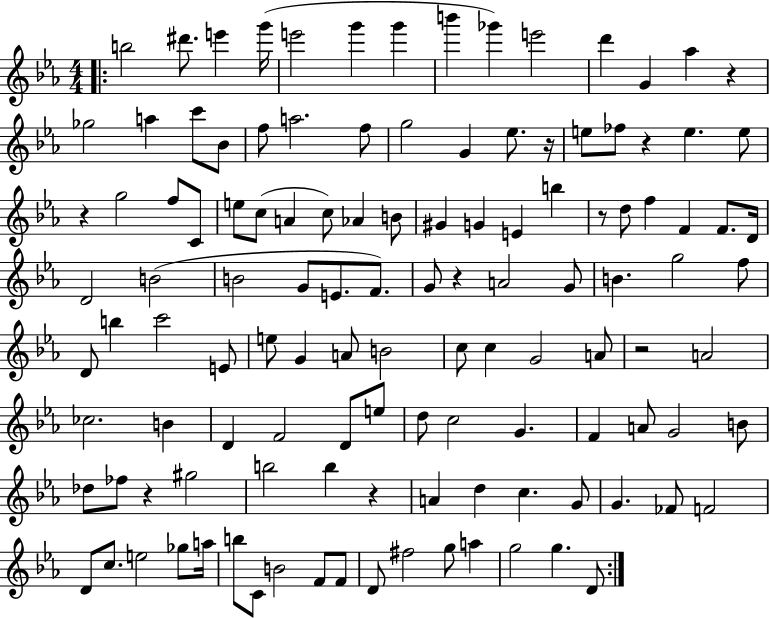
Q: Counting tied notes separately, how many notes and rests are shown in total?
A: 121